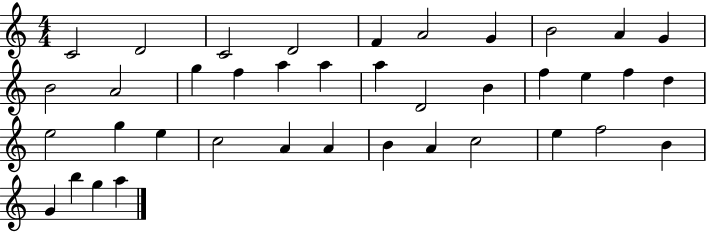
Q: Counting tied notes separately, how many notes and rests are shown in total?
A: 39